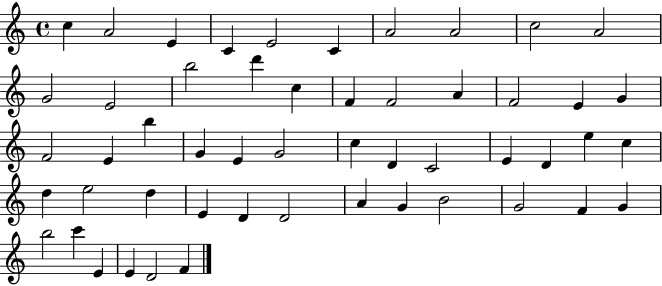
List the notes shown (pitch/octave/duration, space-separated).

C5/q A4/h E4/q C4/q E4/h C4/q A4/h A4/h C5/h A4/h G4/h E4/h B5/h D6/q C5/q F4/q F4/h A4/q F4/h E4/q G4/q F4/h E4/q B5/q G4/q E4/q G4/h C5/q D4/q C4/h E4/q D4/q E5/q C5/q D5/q E5/h D5/q E4/q D4/q D4/h A4/q G4/q B4/h G4/h F4/q G4/q B5/h C6/q E4/q E4/q D4/h F4/q